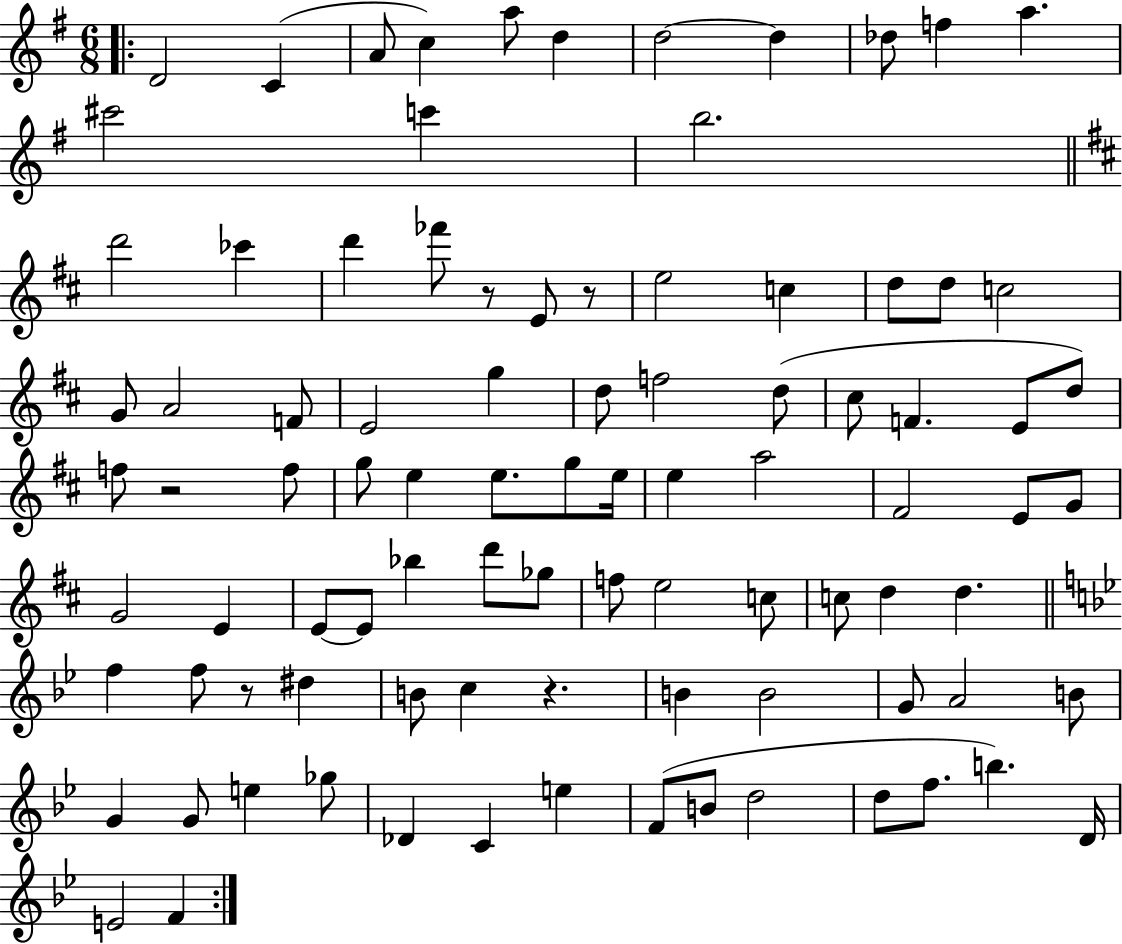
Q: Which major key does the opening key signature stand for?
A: G major